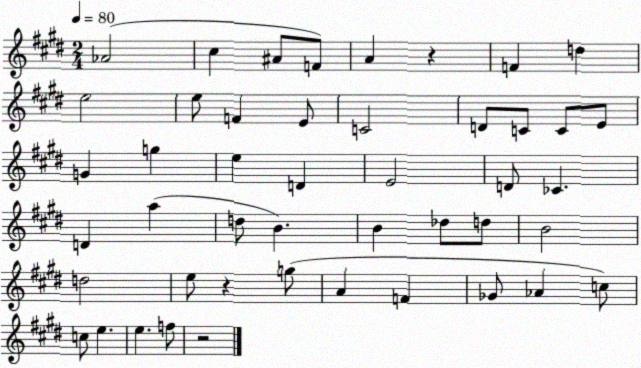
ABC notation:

X:1
T:
M:2/4
L:1/8
Q:1/4=80
K:E
(_A4 | c2 ^A =F) | A2 z2 | =F2 =d2 |
e4 | e =F2 E | =C4 | =D =C =C E |
=G2 =g2 | e2 =D2 | E4 | =D _C3 |
=D2 (a2 | =d B3) | B2 _d =d | B4 |
=d4 | e z2 (=g | A2 =F2 | _G _A2 =c) |
=c e3 | e3 =f | z4 |]